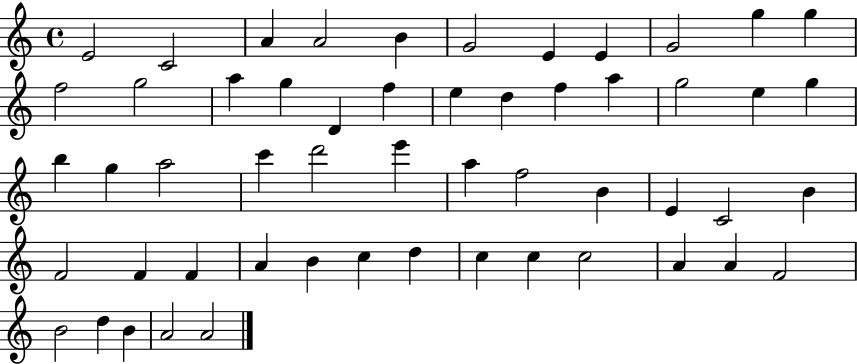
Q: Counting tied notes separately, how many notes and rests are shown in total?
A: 54